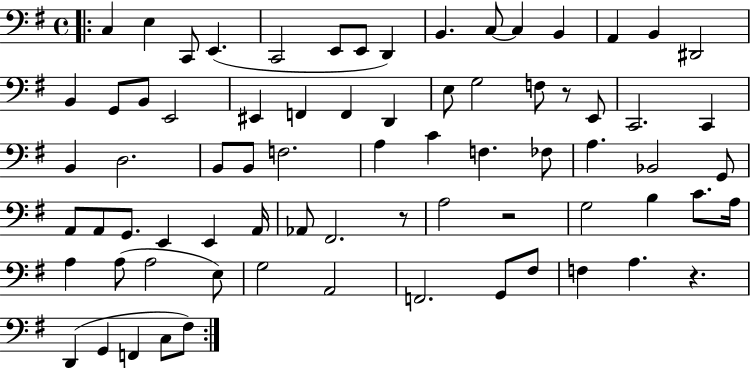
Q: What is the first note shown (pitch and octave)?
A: C3